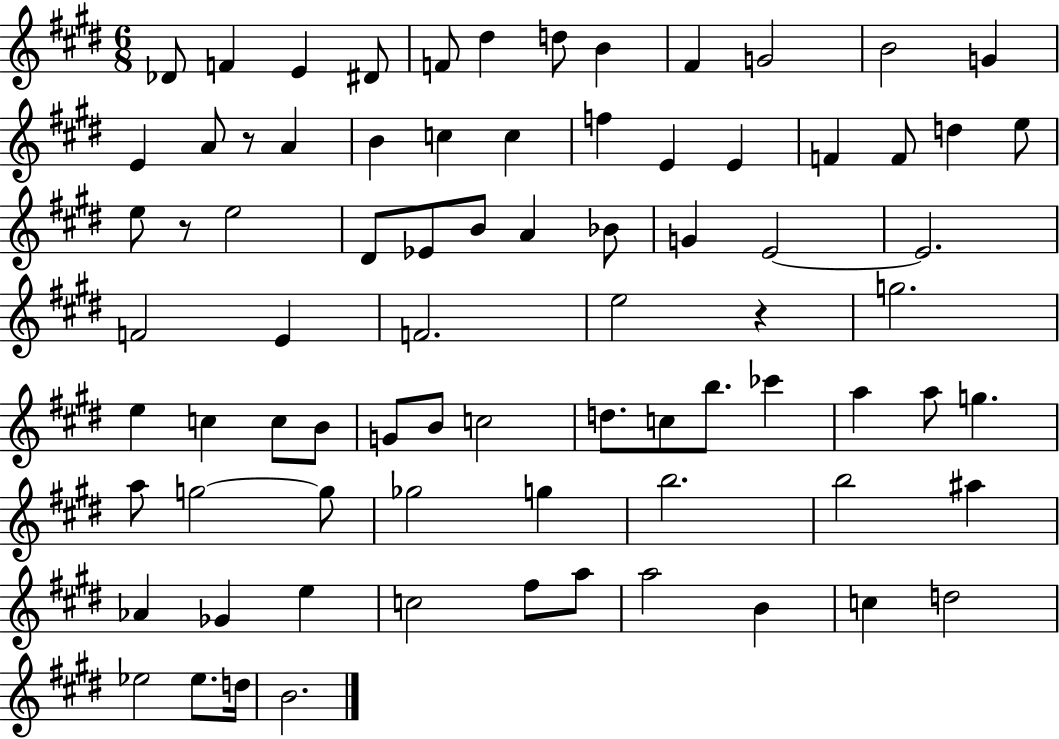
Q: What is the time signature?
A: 6/8